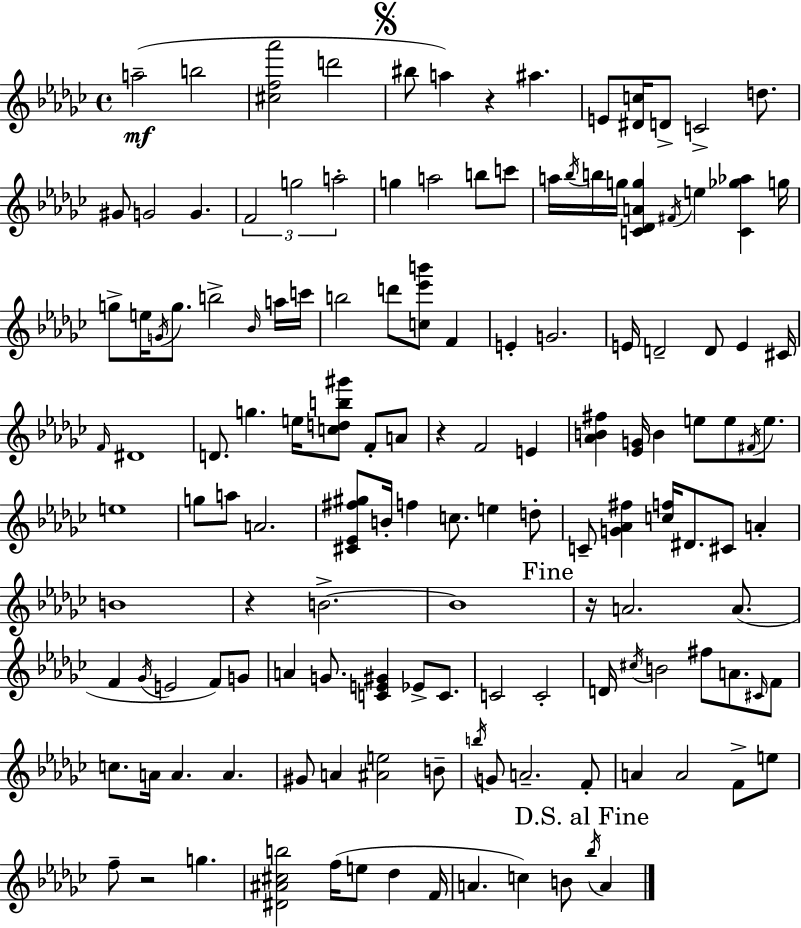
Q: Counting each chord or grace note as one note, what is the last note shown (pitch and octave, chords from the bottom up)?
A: A4